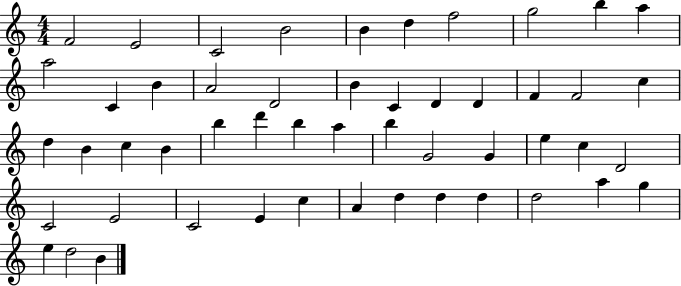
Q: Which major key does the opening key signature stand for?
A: C major